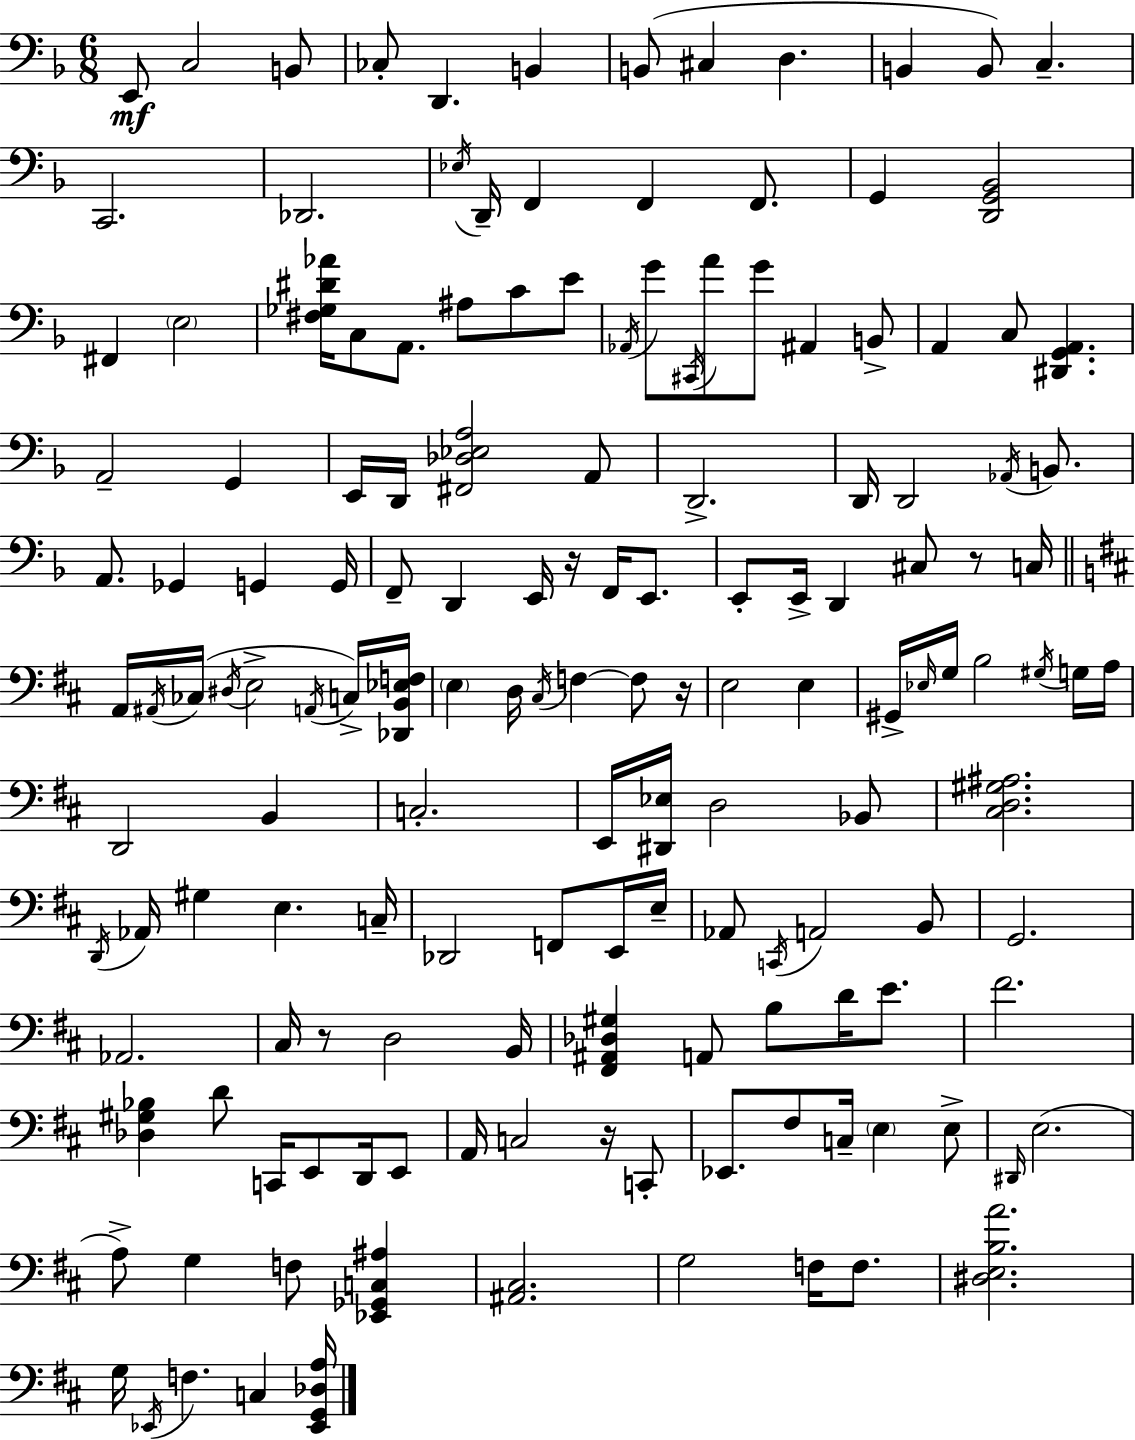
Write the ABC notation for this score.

X:1
T:
M:6/8
L:1/8
K:Dm clef=bass
!mf!E,, C,4 =B,, | ._C, D,,3 =B,,2 | (=B,, ^C,2 D,3 | =B,,2 =B,,) !tenuto!C,3 |
C,,6 | _D,,6 | {/_E,/2} !tenuto!D,,/2 F,,2 F,,2 F,,3/2 | G,,2 [D,,G,,B,,]4 |
^F,,2 E,4 | [^F,_G,^D_A]/2 C, =A,,3/2 ^A, C E | {/_A,,/2} G {/^C,,/2} =A G ^A,,2 !accent!=B,, | A,,2 C, [^D,,G,,A,,]3 |
!tenuto!A,,4 G,,2 | E,,/2 D,,/2 [^F,,_D,_E,A,]4 A,, | !accent!D,,6 | D,,/2 D,,4 {/_A,,/2} =B,,3/2 |
A,,3/2 _G,,2 =G,,2 =G,,/2 | !tenuto!F,, D,,2 E,,/2 z/2 F,,/2 E,,3/2 | .E,, !accent!E,,/2 D,,2 ^C, z =C,/2 ||
K:D clef=bass
A,,/2 {/^A,,/2} (_C,/2 {/^D,/2} !accent!E,4 {/=A,,/2} !accent!=C,/2) [_D,,B,,_E,=F,]/2 | E,2 D,/2 {/C,/2} =F,2- =F, z/2 | E,4 E,2 | !accent!^G,,/2 {_E,/2} =G,/2 B,4 {/^G,/2} =G,/2 A,/2 |
D,,4 B,,2 | .=C,6 | E,,/2 [^D,,_E,]/2 =D,4 _B,, | [C,D,^G,^A,]6 |
{/D,,/2} _A,,/2 ^G,2 E,3 !tenuto!=C,/2 | _D,,4 =F,, E,,/2 !tenuto!E,/2 | _A,, {/=C,,/2} =A,,4 B,, | G,,6 |
_A,,6 | C,/2 z D,4 B,,/2 | [F,,^A,,_D,^G,]2 =A,, B, =D/2 E3/2 | F6 |
[_D,^G,_B,]2 =D =C,,/2 E,, =D,,/2 E,, | A,,/2 =C,4 z/2 .=C,, | _E,,3/2 F, !tenuto!=C,/2 =E,2 !accent!=E, | {^D,,/2} (E,6 |
!accent!A,) G,2 =F, [_E,,_G,,=C,^A,]2 | [^A,,C,]6 | G,4 =F,/2 =F,3/2 | [^D,E,B,A]6 |
G,/2 {/_E,,/2} =F,3 =C,2 [_E,,G,,_D,A,]/2 |]